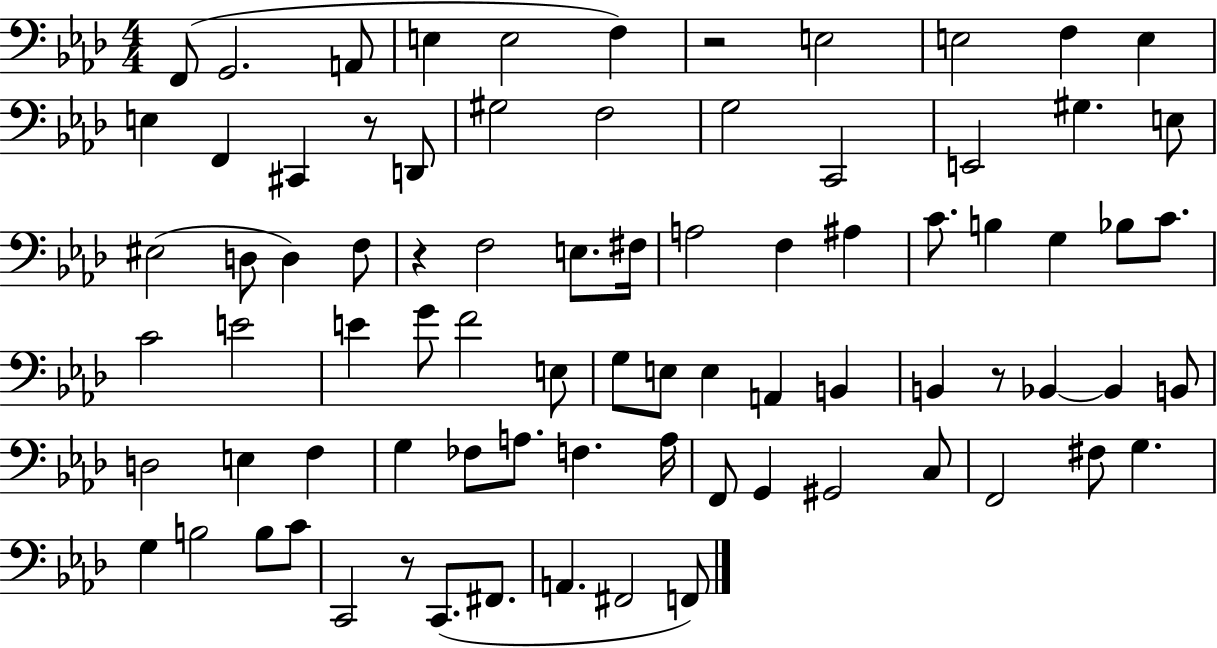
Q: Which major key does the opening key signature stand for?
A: Ab major